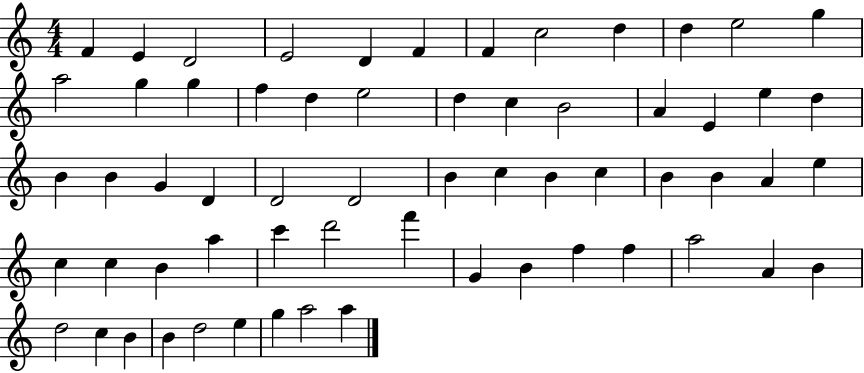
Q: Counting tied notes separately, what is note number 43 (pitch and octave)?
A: A5